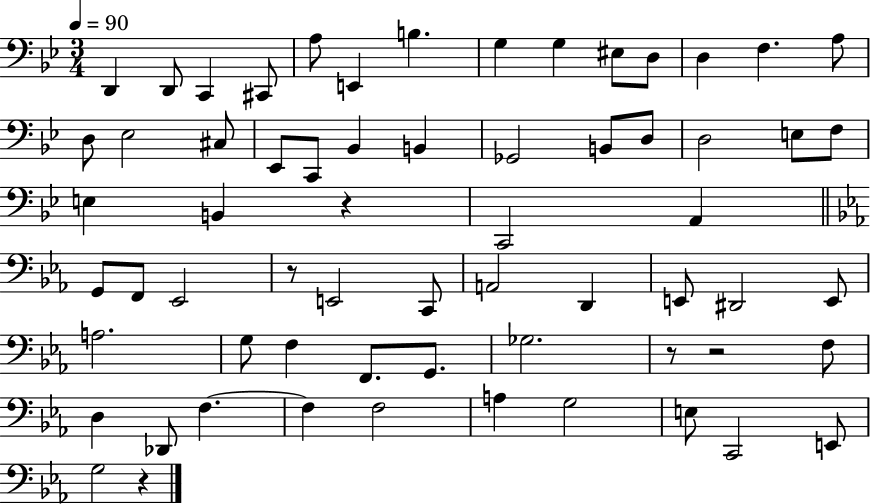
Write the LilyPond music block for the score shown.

{
  \clef bass
  \numericTimeSignature
  \time 3/4
  \key bes \major
  \tempo 4 = 90
  d,4 d,8 c,4 cis,8 | a8 e,4 b4. | g4 g4 eis8 d8 | d4 f4. a8 | \break d8 ees2 cis8 | ees,8 c,8 bes,4 b,4 | ges,2 b,8 d8 | d2 e8 f8 | \break e4 b,4 r4 | c,2 a,4 | \bar "||" \break \key ees \major g,8 f,8 ees,2 | r8 e,2 c,8 | a,2 d,4 | e,8 dis,2 e,8 | \break a2. | g8 f4 f,8. g,8. | ges2. | r8 r2 f8 | \break d4 des,8 f4.~ | f4 f2 | a4 g2 | e8 c,2 e,8 | \break g2 r4 | \bar "|."
}